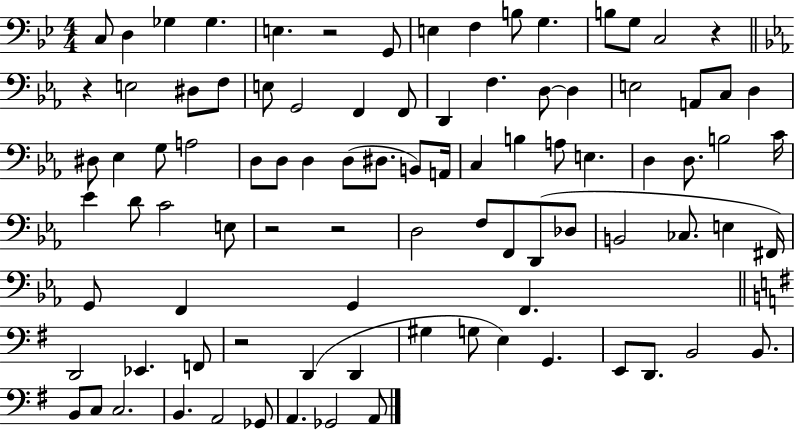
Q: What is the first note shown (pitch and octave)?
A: C3